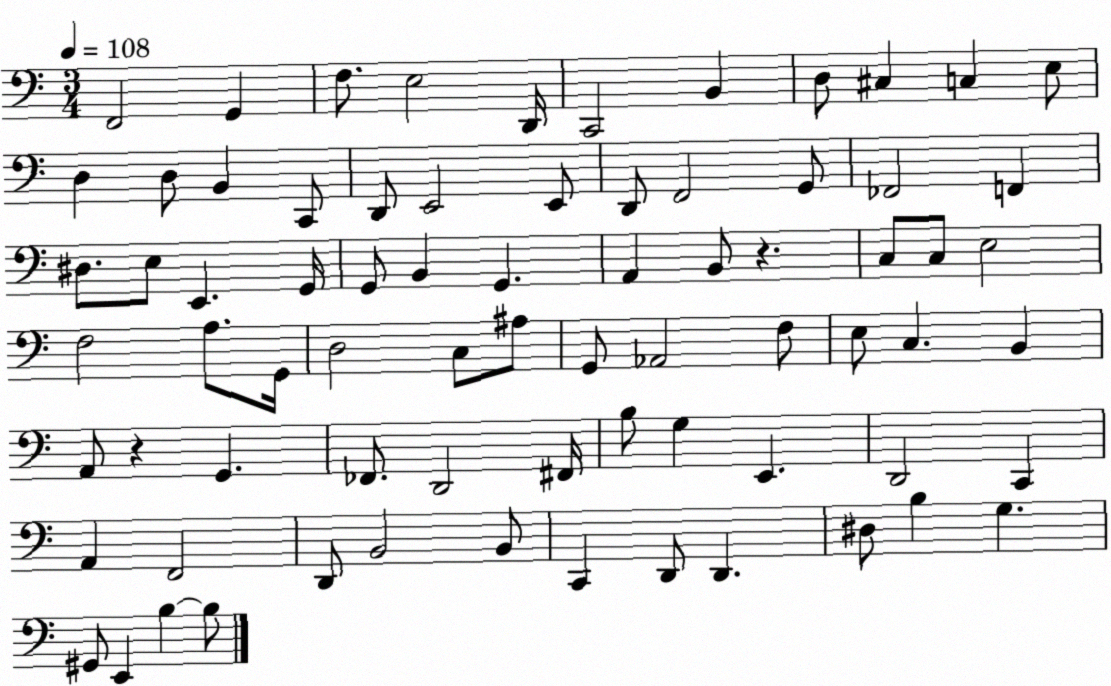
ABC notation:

X:1
T:
M:3/4
L:1/8
Q:1/4=108
K:C clef=bass
F,,4 G,,2 | F,3/2 E,4 D,,/2 | C,,4 B,,2 | D, ^C,2 =C,2 E, |
D,2 D, B,,2 C,, | D,, E,,4 E,, | D,, F,,4 G,, | _F,,4 =F,,2 |
^D,3/2 E, E,,3 G,,/2 | G,, B,,2 G,,3 | A,,2 B,, z3 | C, C, E,4 |
F,4 A,3/2 G,,/2 | D,4 C, ^A, | G,, _A,,4 F, | E, C,3 B,,2 |
A,, z2 G,,3 | _F,,3/2 D,,4 ^F,,/2 | B, G,2 E,,3 | D,,4 C,,2 |
A,,2 F,,4 | D,, B,,4 B,, | C,,2 D,, D,,3 | ^D, B,2 G,3 |
^G,, E,,2 B,2- B, |]